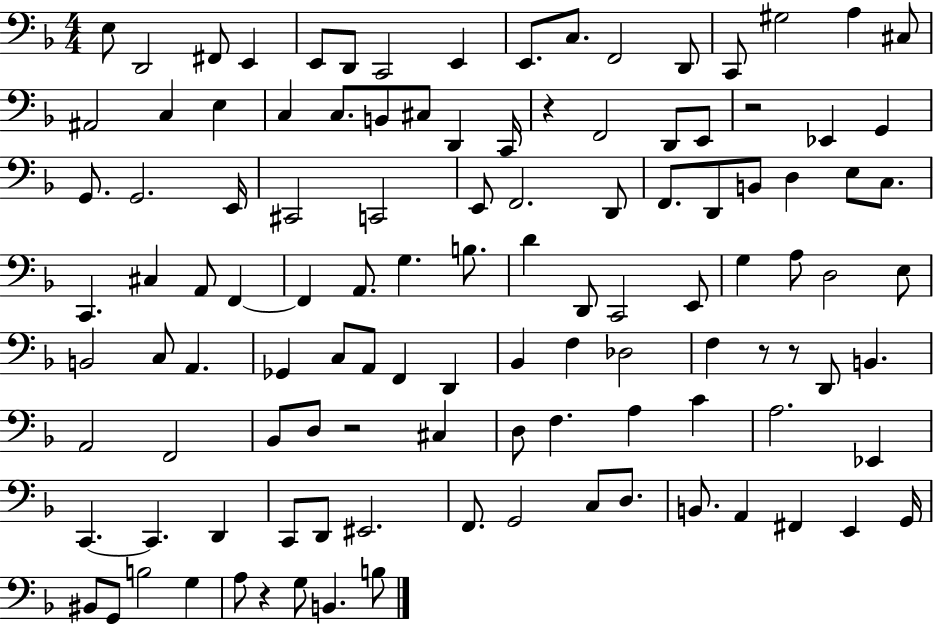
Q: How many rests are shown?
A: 6